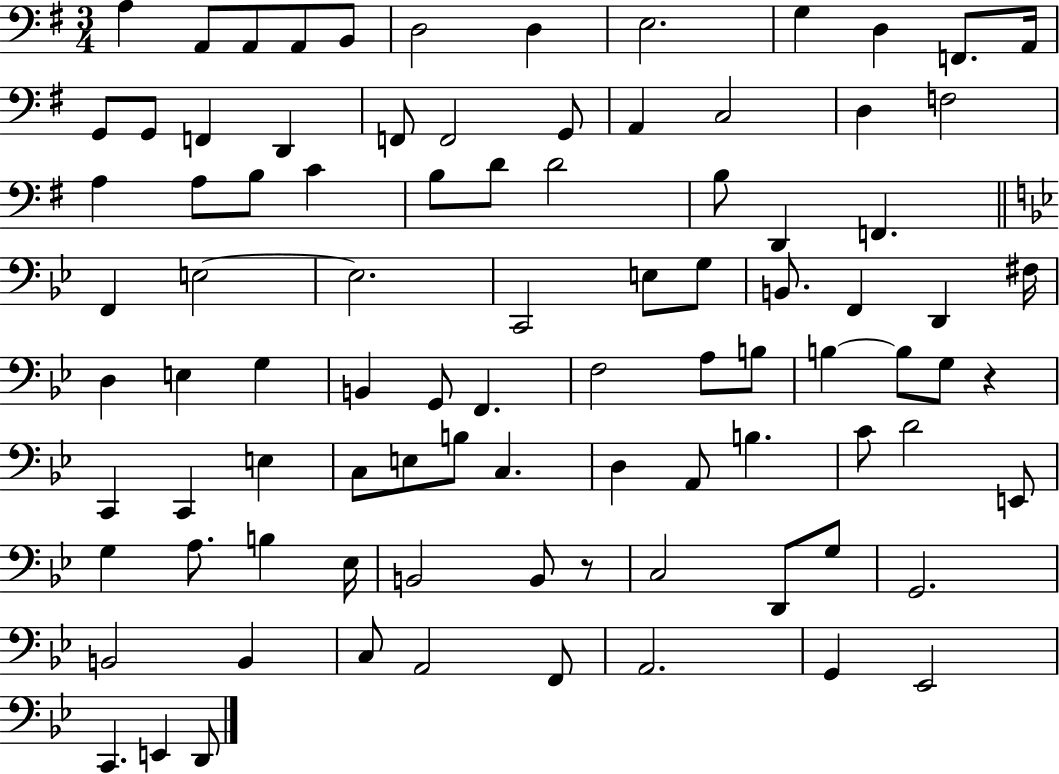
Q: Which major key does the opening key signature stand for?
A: G major